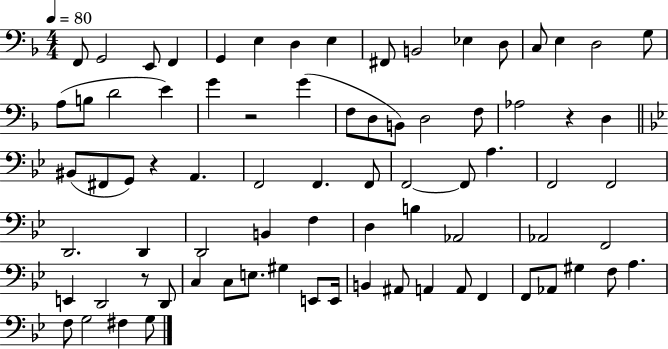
F2/e G2/h E2/e F2/q G2/q E3/q D3/q E3/q F#2/e B2/h Eb3/q D3/e C3/e E3/q D3/h G3/e A3/e B3/e D4/h E4/q G4/q R/h G4/q F3/e D3/e B2/e D3/h F3/e Ab3/h R/q D3/q B#2/e F#2/e G2/e R/q A2/q. F2/h F2/q. F2/e F2/h F2/e A3/q. F2/h F2/h D2/h. D2/q D2/h B2/q F3/q D3/q B3/q Ab2/h Ab2/h F2/h E2/q D2/h R/e D2/e C3/q C3/e E3/e. G#3/q E2/e E2/s B2/q A#2/e A2/q A2/e F2/q F2/e Ab2/e G#3/q F3/e A3/q. F3/e G3/h F#3/q G3/e